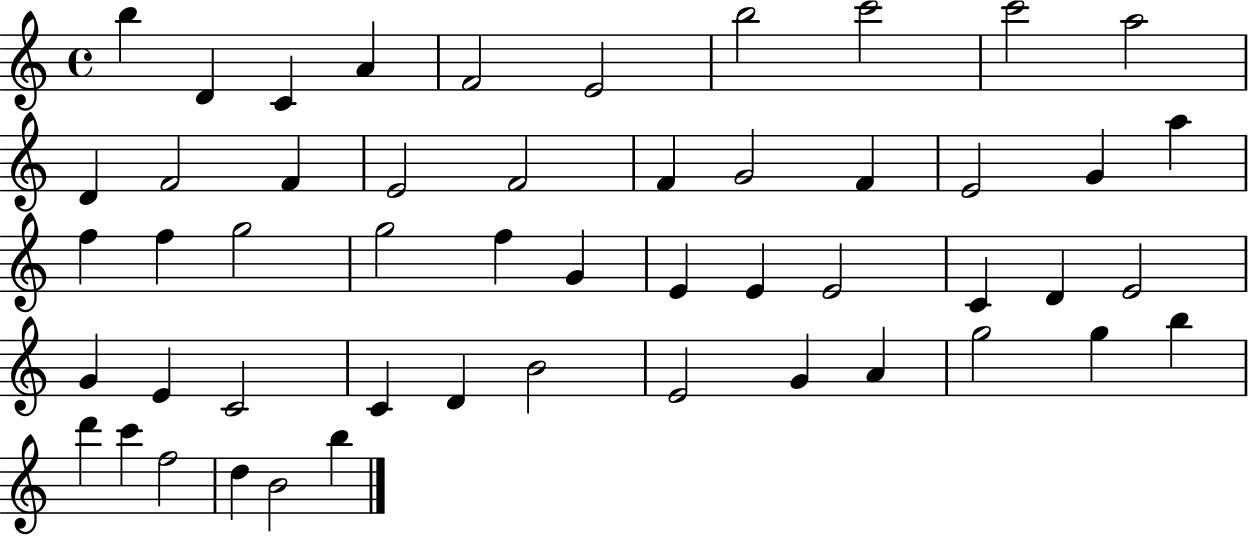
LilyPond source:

{
  \clef treble
  \time 4/4
  \defaultTimeSignature
  \key c \major
  b''4 d'4 c'4 a'4 | f'2 e'2 | b''2 c'''2 | c'''2 a''2 | \break d'4 f'2 f'4 | e'2 f'2 | f'4 g'2 f'4 | e'2 g'4 a''4 | \break f''4 f''4 g''2 | g''2 f''4 g'4 | e'4 e'4 e'2 | c'4 d'4 e'2 | \break g'4 e'4 c'2 | c'4 d'4 b'2 | e'2 g'4 a'4 | g''2 g''4 b''4 | \break d'''4 c'''4 f''2 | d''4 b'2 b''4 | \bar "|."
}